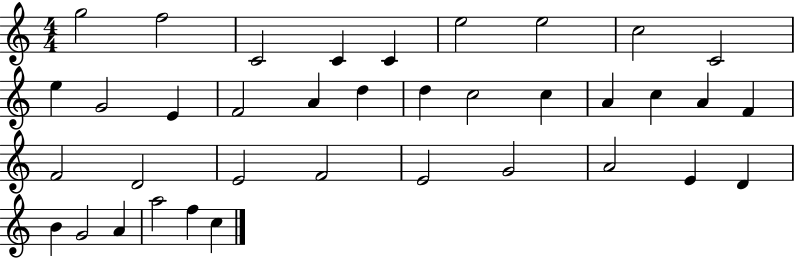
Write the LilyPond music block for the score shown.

{
  \clef treble
  \numericTimeSignature
  \time 4/4
  \key c \major
  g''2 f''2 | c'2 c'4 c'4 | e''2 e''2 | c''2 c'2 | \break e''4 g'2 e'4 | f'2 a'4 d''4 | d''4 c''2 c''4 | a'4 c''4 a'4 f'4 | \break f'2 d'2 | e'2 f'2 | e'2 g'2 | a'2 e'4 d'4 | \break b'4 g'2 a'4 | a''2 f''4 c''4 | \bar "|."
}